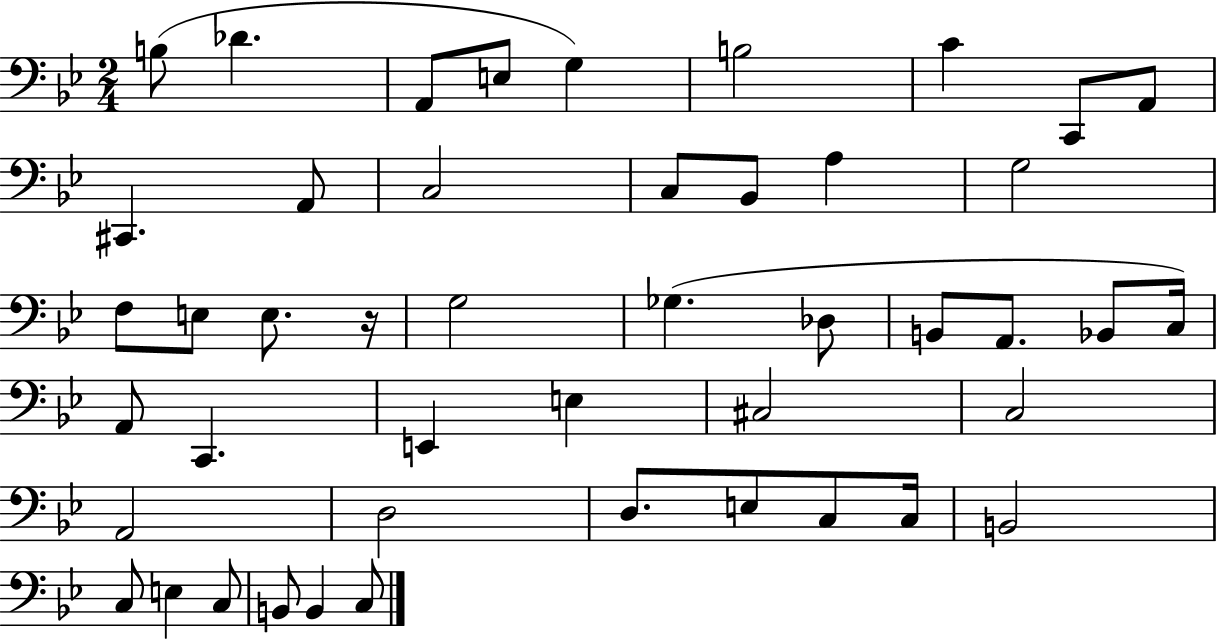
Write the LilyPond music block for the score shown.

{
  \clef bass
  \numericTimeSignature
  \time 2/4
  \key bes \major
  b8( des'4. | a,8 e8 g4) | b2 | c'4 c,8 a,8 | \break cis,4. a,8 | c2 | c8 bes,8 a4 | g2 | \break f8 e8 e8. r16 | g2 | ges4.( des8 | b,8 a,8. bes,8 c16) | \break a,8 c,4. | e,4 e4 | cis2 | c2 | \break a,2 | d2 | d8. e8 c8 c16 | b,2 | \break c8 e4 c8 | b,8 b,4 c8 | \bar "|."
}